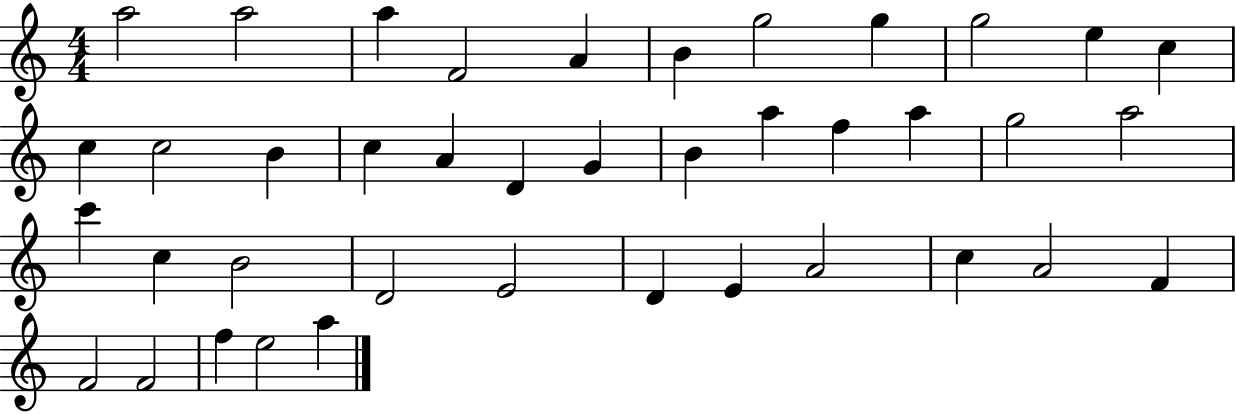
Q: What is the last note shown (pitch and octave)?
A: A5